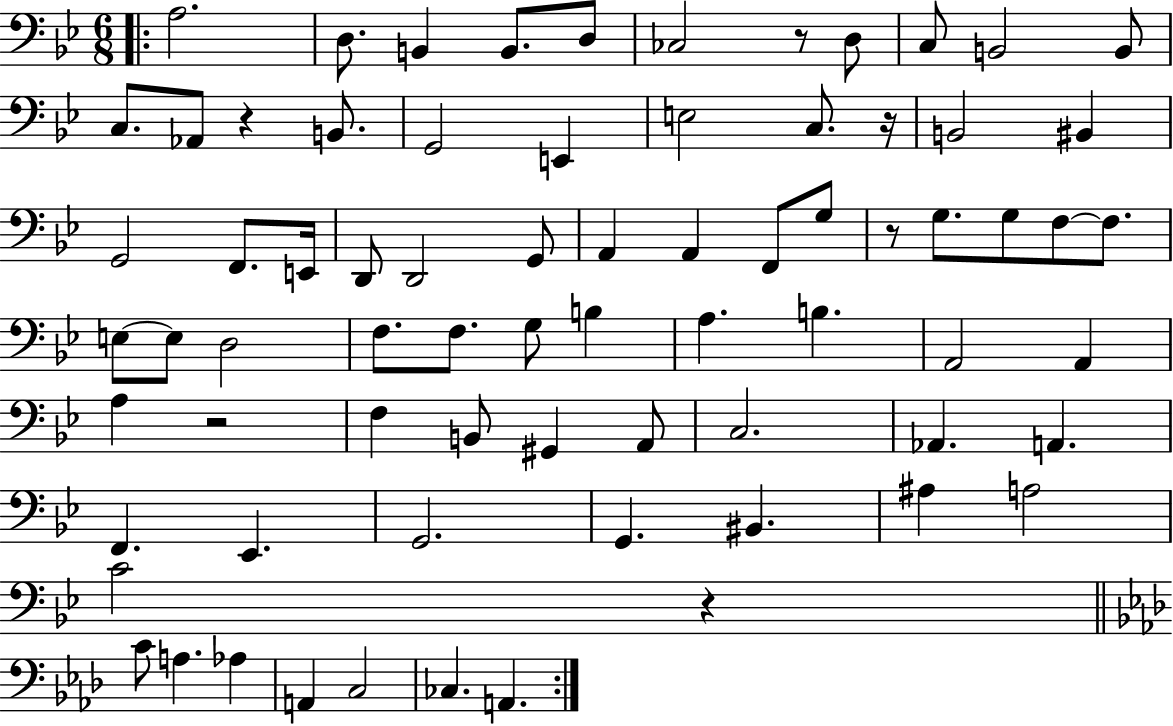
X:1
T:
M:6/8
L:1/8
K:Bb clef=bass
|: A,6 | D,3/2 =B,,2 =B,,3/2 D, | _C,4 z D, | C, =B,,4 =B,, |
C,3/2 _A,, z2 =B,,3/2 | G,,4 =E,,2 | =E,4 C,3/2 z/2 | =B,,4 ^B,,2 |
G,,4 F,,3/2 =E,,/2 | D,, D,,4 G,, | A,,2 A,,2 F,, G, | z G,3/2 G, F,- F,3/2 |
=E,- =E, D,4 | F,3/2 F,3/2 G, =B,2 | A,3 =B,3 | A,,4 A,,2 |
A,2 z4 | F,2 =B,, ^G,,2 A,, | C,6 | _A,,3 =A,,3 |
F,,3 E,,3 | G,,6 | G,,3 ^B,,3 | ^A,2 =A,4 |
C4 z2 ||
K:Fm clef=bass
C =A,3 _A,2 | =A,,2 C,4 | _C,3 =A,,3 :|